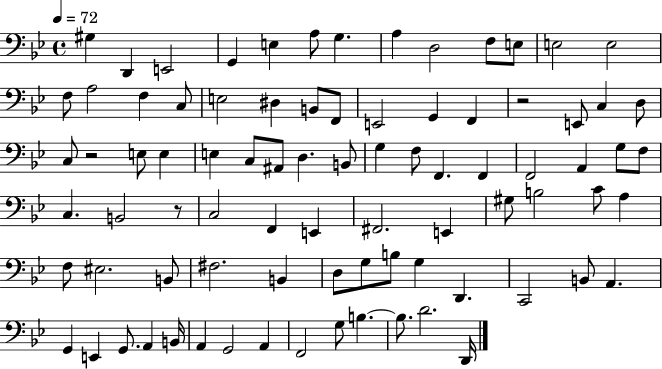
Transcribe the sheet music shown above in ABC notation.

X:1
T:
M:C
L:1/8
Q:1/4=72
K:Bb clef=bass
^G,2 D,,2 =E,,4 | G,,2 =E,2 A, G,3 | A,2 D,4 F, =E, | =E,4 =E,4 |
F, A,4 F,2 C, | =E,4 ^D,2 =B,, F,, | =E,,4 G,,2 F,,2 | z4 =E,, C,2 D, |
C, z4 =E, =E,2 | =E,2 C, ^A,, D,3 =B,, | G,2 F, F,,3 F,,2 | F,,4 A,,2 G, F, |
C,3 =B,,4 z | C,4 F,,2 =E,,2 | ^F,,6 =E,,2 | ^G, =B,4 C A,2 |
F, ^E,6 =B,, | ^F,6 =B,,2 | D, G, =B, G,2 D,,3 | C,,4 =B,, A,,3 |
G,,2 =E,,2 G,,3/2 A,,2 =B,,/2 | A,,2 G,,4 A,,2 | F,,4 G, =B,3- | =B,3/2 D6 D,,/2 |]